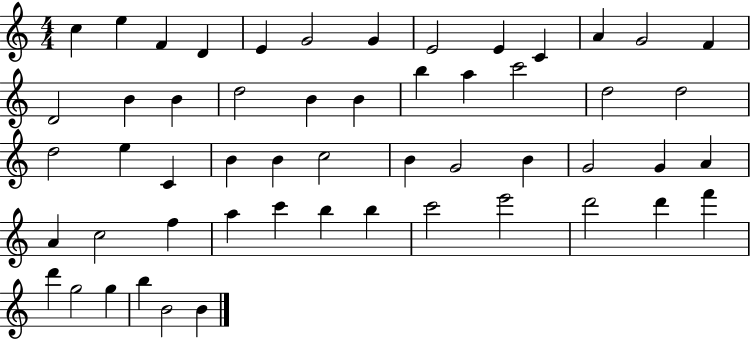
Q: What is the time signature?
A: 4/4